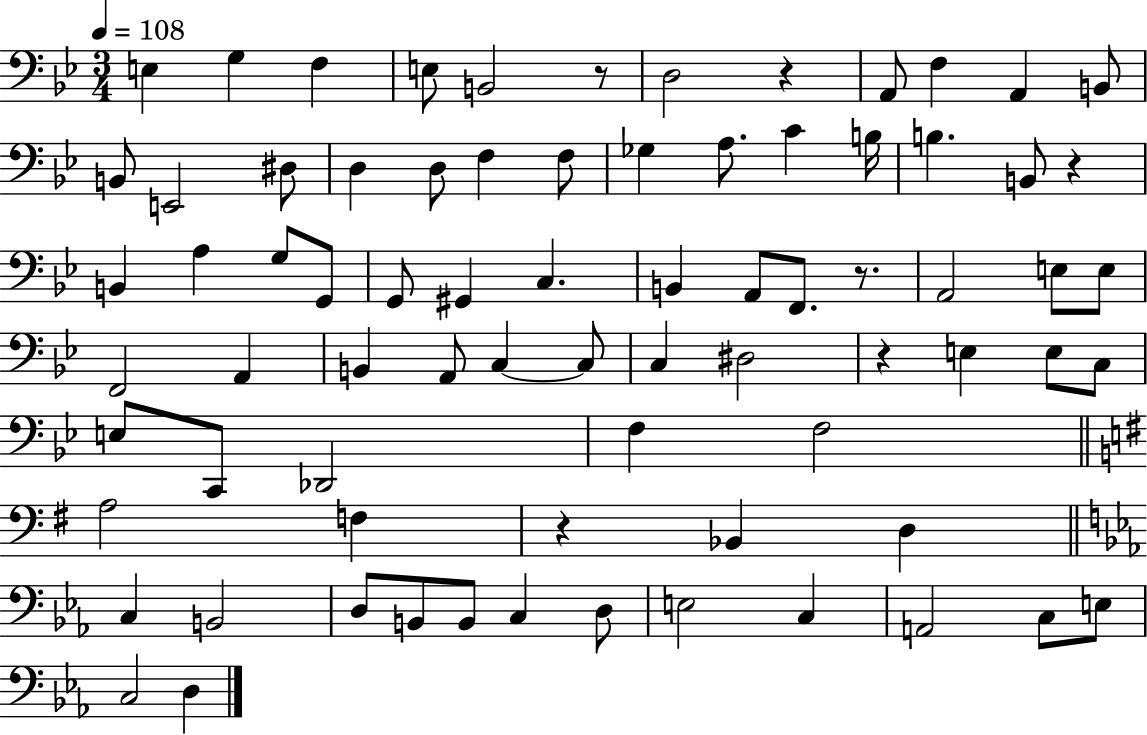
E3/q G3/q F3/q E3/e B2/h R/e D3/h R/q A2/e F3/q A2/q B2/e B2/e E2/h D#3/e D3/q D3/e F3/q F3/e Gb3/q A3/e. C4/q B3/s B3/q. B2/e R/q B2/q A3/q G3/e G2/e G2/e G#2/q C3/q. B2/q A2/e F2/e. R/e. A2/h E3/e E3/e F2/h A2/q B2/q A2/e C3/q C3/e C3/q D#3/h R/q E3/q E3/e C3/e E3/e C2/e Db2/h F3/q F3/h A3/h F3/q R/q Bb2/q D3/q C3/q B2/h D3/e B2/e B2/e C3/q D3/e E3/h C3/q A2/h C3/e E3/e C3/h D3/q